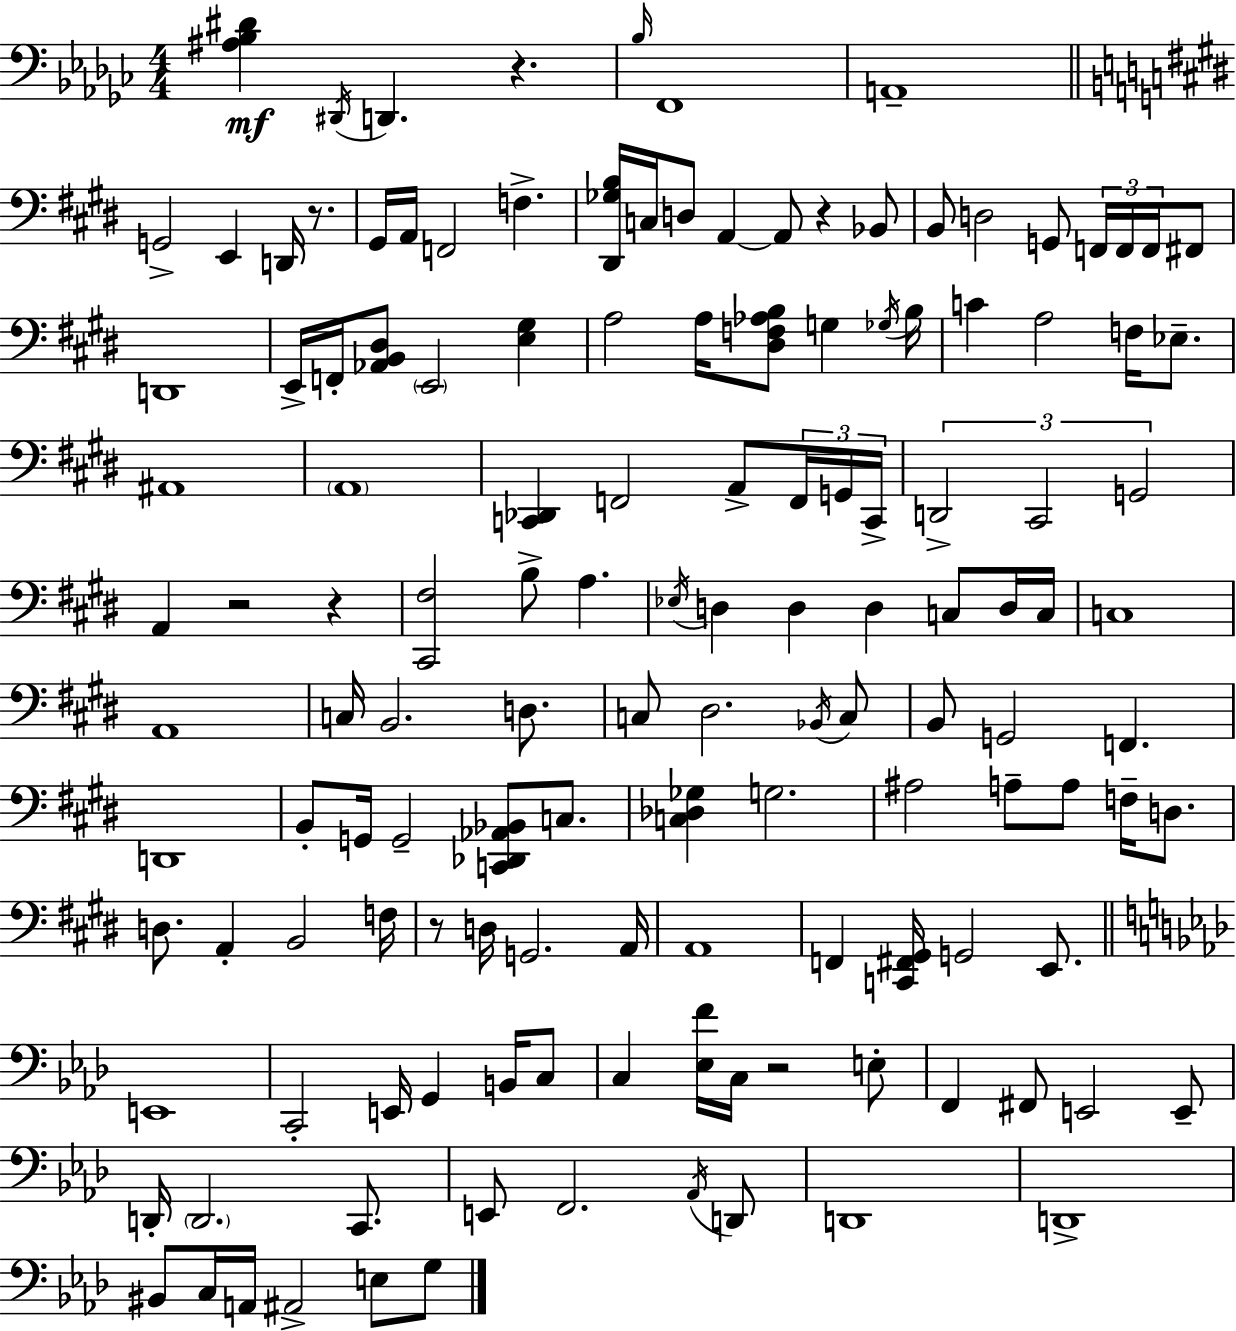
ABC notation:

X:1
T:
M:4/4
L:1/8
K:Ebm clef=bass
!mf![^A,B,^D]2 {/^D,,/2} =D,,3 z3 | {B,/2} F,,8 | !tenuto!=A,,8 ||
K:E clef=bass
!accent!=G,,4 E,,2 =D,,/2 z3/2 | G,,/2 A,,/2 =F,,4 !accent!=F,3 | [D,,_G,B,]/2 =C,/2 =D, A,,2- A,, z2 _B,, | B,, =D,4 =G,, (3=F,,/2 =F,,/2 =F,,/2 ^F,, |
=D,,8 | !accent!E,,/2 .=F,,/2 [_A,,B,,D,] E,,4 [E,G,]2 | A,4 A,/2 [D,=F,_A,B,] =G,2 {/_G,/2} B,/2 | =C2 A,4 =F,/2 !tenuto!_E,3/2 |
^A,,8 | A,,8 | [=C,,_D,,]2 =F,,4 !accent!A,, (3=F,,/2 =G,,/2 !accent!=C,,/2 | (3!accent!=D,,4 C,,4 =G,,4 |
A,,2 z4 z2 | [C,,F,]4 !accent!B, A,3 | {/_E,/2} =D,2 =D,2 =D,2 =C, =D,/2 =C,/2 | =C,8 |
A,,8 | =C,/2 B,,6 =D,3/2 | =C, D,6 {/_B,,/2} =C, | B,, =G,,4 =F,,3 |
=D,,8 | .B,, =G,,/2 !tenuto!=G,,4 [=C,,_D,,_A,,_B,,] =C,3/2 | [=C,_D,_G,]2 =G,6 | ^A,4 !tenuto!=A, =A, !tenuto!=F,/2 =D,3/2 |
=D,3/2 .A,,2 B,,4 =F,/2 | z =D,/2 =G,,6 A,,/2 | A,,8 | =F,,2 [=C,,^F,,G,,]/2 =G,,4 E,,3/2 ||
K:Ab clef=bass
=E,,8 | .C,,4 =E,,/2 G,,2 =B,,/2 C, | C,2 [E,F]/2 C,/2 z4 .=E, | F,,2 ^F,, =E,,4 !tenuto!=E,, |
.=D,,/2 =D,,6 C,,3/2 | =E,, F,,6 {/A,,/2} =D,, | =D,,8 | !accent!=D,,8 |
^B,, C,/2 =A,,/2 !accent!^A,,4 =E, G, |]